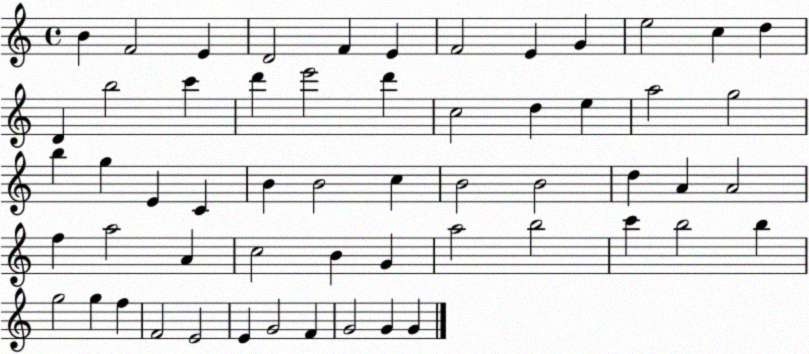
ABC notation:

X:1
T:
M:C
L:1/8
K:C
B2 F4 E2 | D4 F2 E2 | F4 E2 G2 | e4 c2 d2 |
D2 b4 c'2 | d'2 e'4 d'2 | c4 d2 e2 | a4 g4 |
b2 g2 E2 C2 | B2 B4 c2 | B4 B4 | d2 A2 A4 |
f2 a4 A2 | c4 B2 G2 | a4 b4 | c'2 b4 b2 |
g4 g2 f2 | F4 E4 | E2 G4 F2 | G4 G2 G2 |]